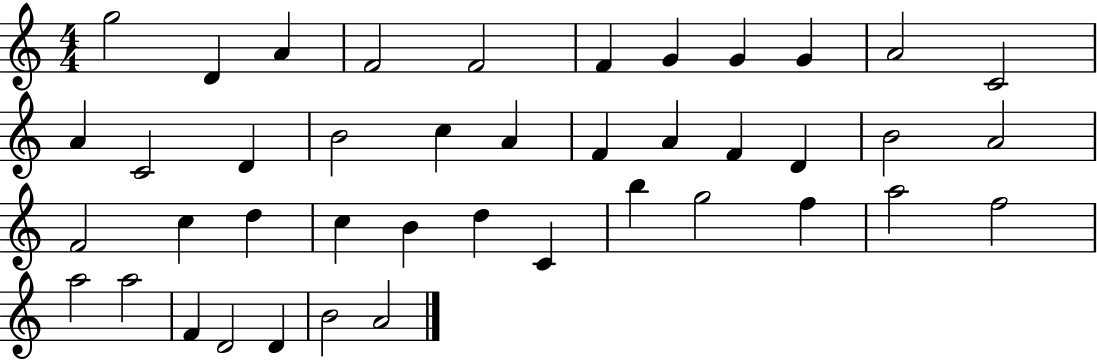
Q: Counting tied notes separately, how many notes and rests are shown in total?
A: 42